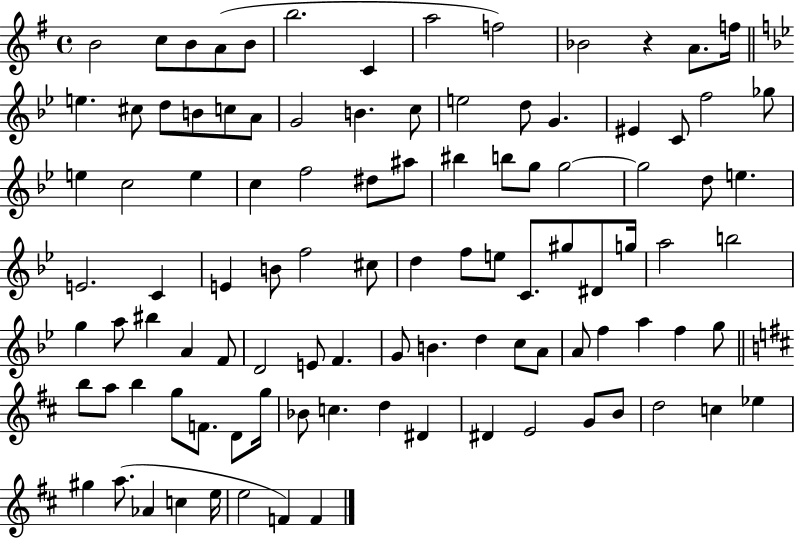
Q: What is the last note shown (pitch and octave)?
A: F4